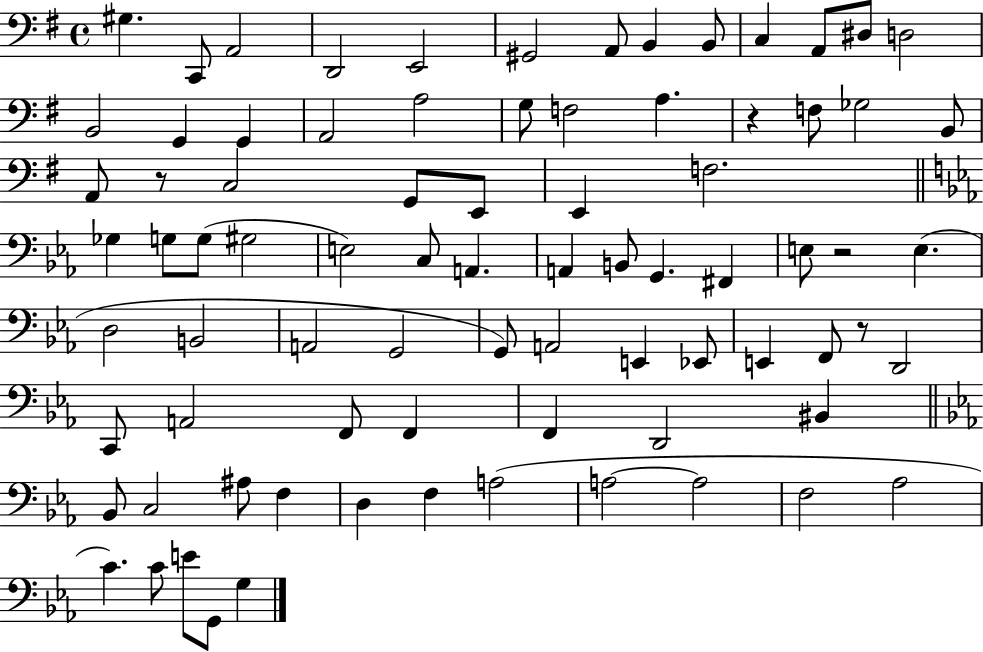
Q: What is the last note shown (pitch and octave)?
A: G3